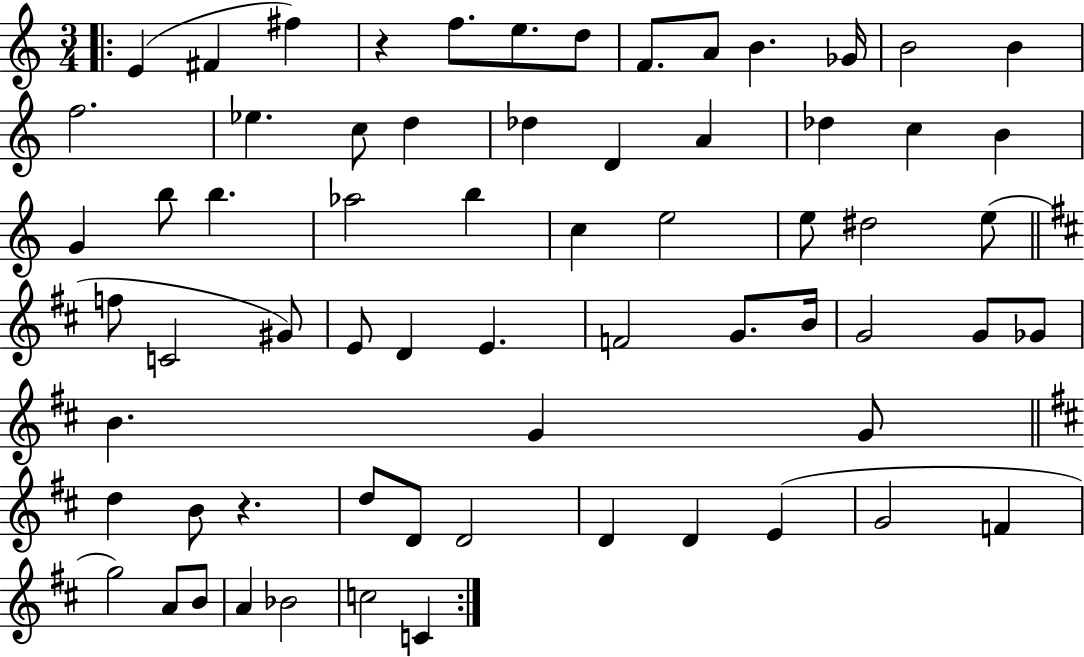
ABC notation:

X:1
T:
M:3/4
L:1/8
K:C
|: (E2 ^F2 ^f2) | z2 f3/2 e3/2 d | F3/2 A B3 _G/2 | B4 B2 |
f6 | _e3 c d2 | _d2 =D2 A2 | _d2 c2 B2 |
G2 b b3 | _a4 b2 | c2 e4 | e ^d4 (e ||
K:D
=f =C4 ^G) | E D2 E3 | =F4 G3/2 B/2 | G4 G _G |
B3 G2 G ||
K:D
d2 B z3 | d D D4 | D2 D2 (E2 | G4 =F2 |
g4) A B | A2 _B4 | =c4 =C2 :|